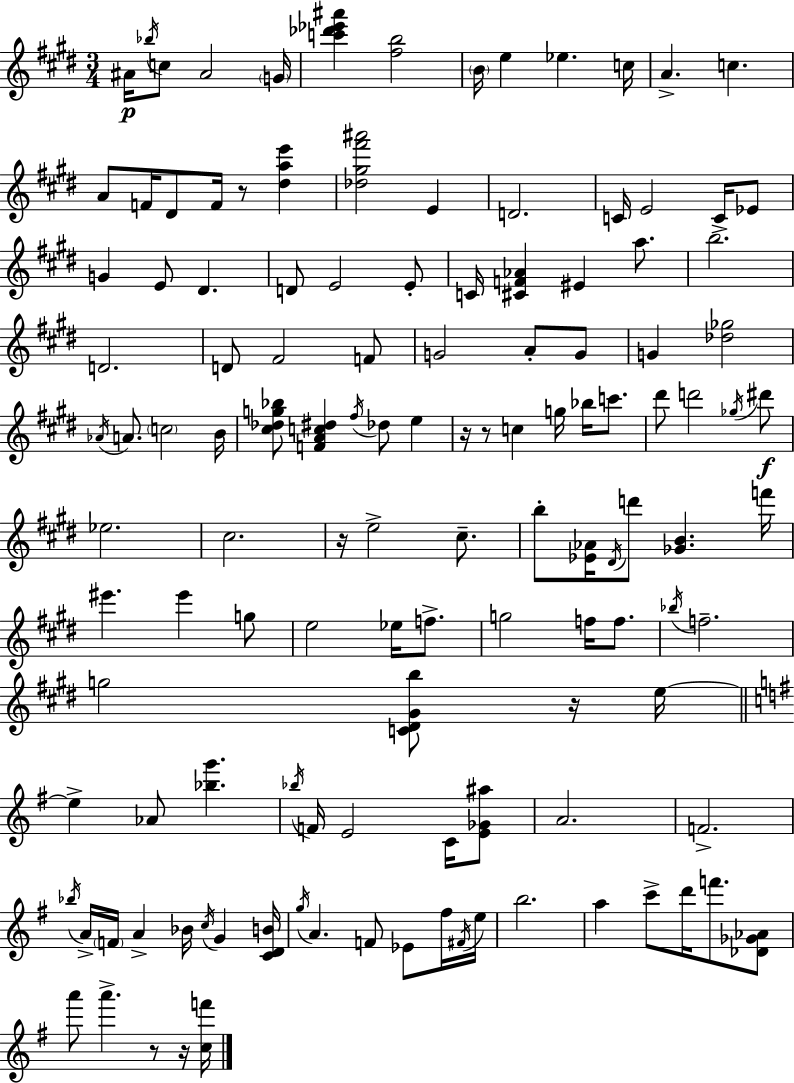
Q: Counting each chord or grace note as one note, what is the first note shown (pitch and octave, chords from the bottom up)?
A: A#4